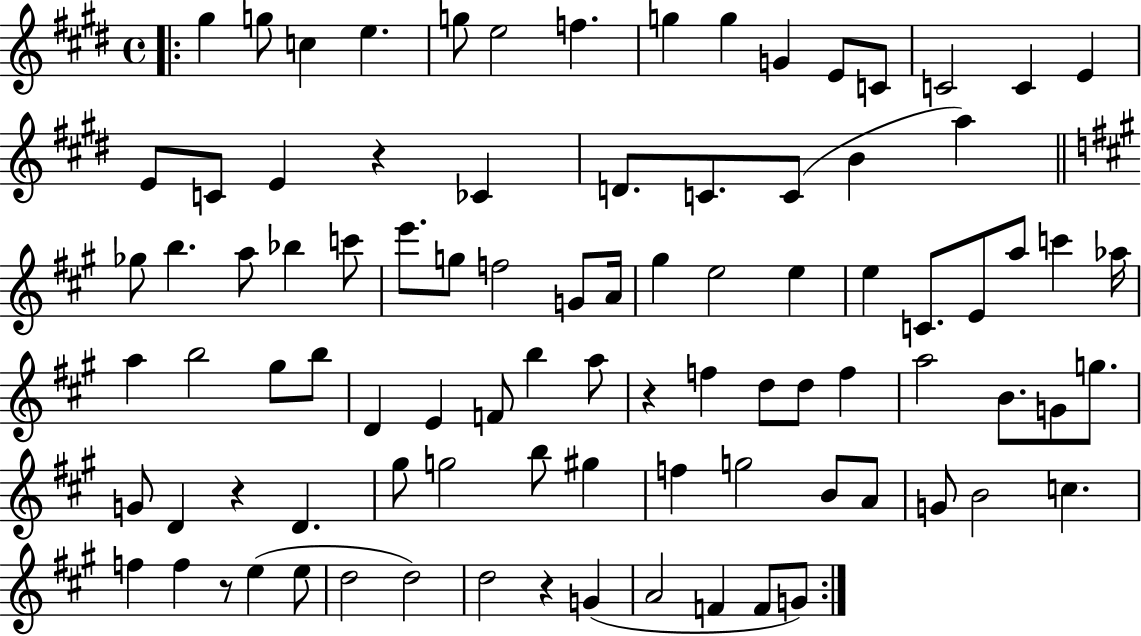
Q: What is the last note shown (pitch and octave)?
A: G4